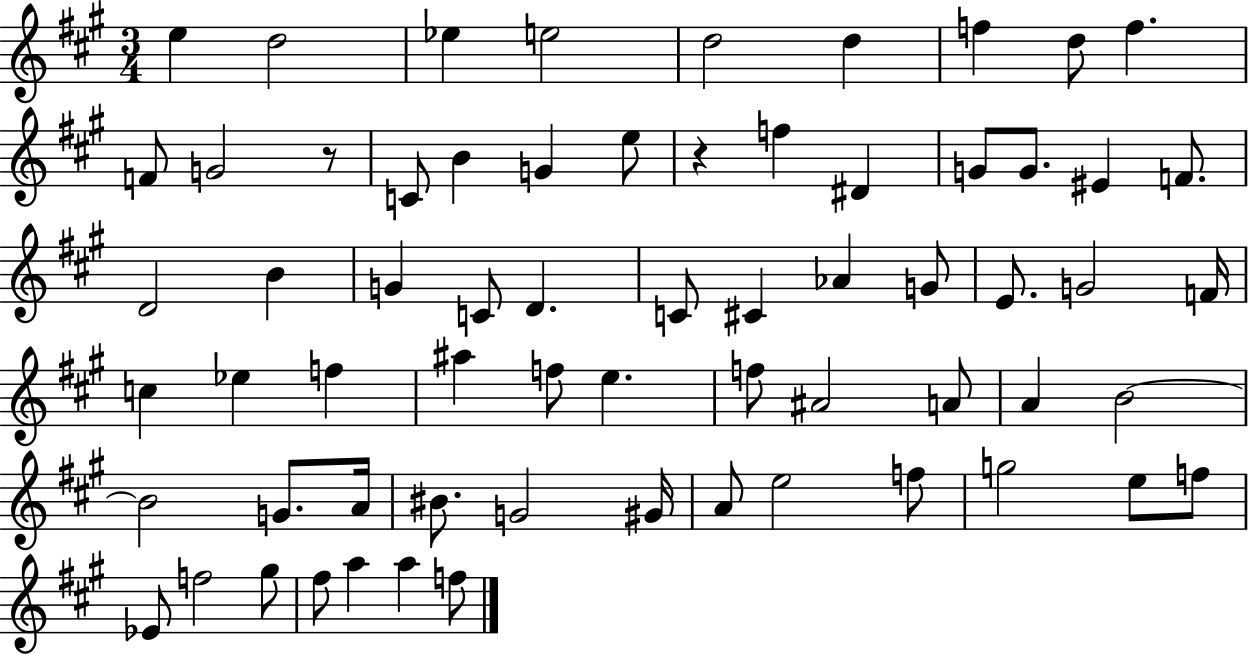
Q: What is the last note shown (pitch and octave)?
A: F5